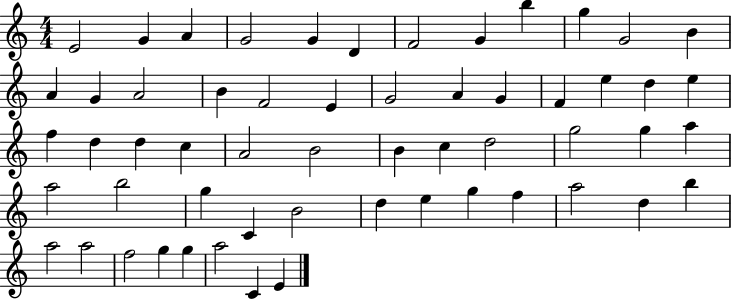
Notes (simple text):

E4/h G4/q A4/q G4/h G4/q D4/q F4/h G4/q B5/q G5/q G4/h B4/q A4/q G4/q A4/h B4/q F4/h E4/q G4/h A4/q G4/q F4/q E5/q D5/q E5/q F5/q D5/q D5/q C5/q A4/h B4/h B4/q C5/q D5/h G5/h G5/q A5/q A5/h B5/h G5/q C4/q B4/h D5/q E5/q G5/q F5/q A5/h D5/q B5/q A5/h A5/h F5/h G5/q G5/q A5/h C4/q E4/q